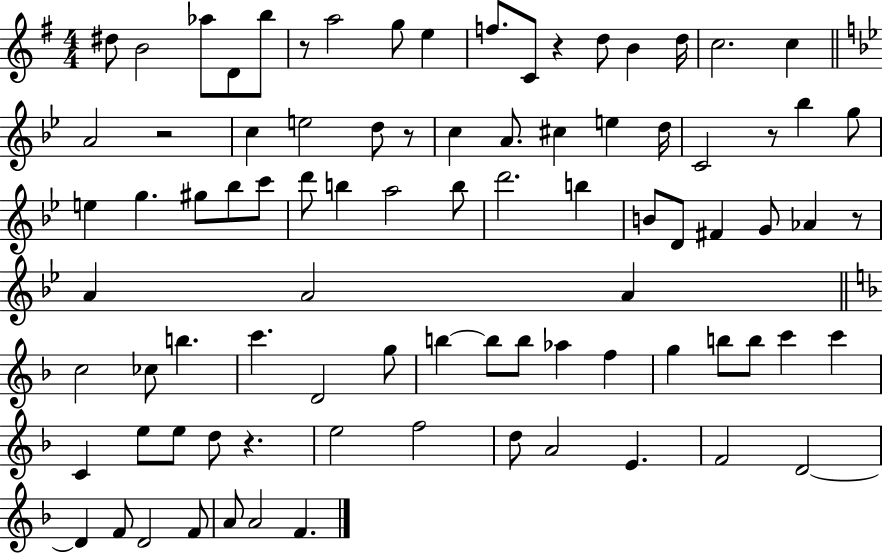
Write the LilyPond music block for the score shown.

{
  \clef treble
  \numericTimeSignature
  \time 4/4
  \key g \major
  dis''8 b'2 aes''8 d'8 b''8 | r8 a''2 g''8 e''4 | f''8. c'8 r4 d''8 b'4 d''16 | c''2. c''4 | \break \bar "||" \break \key g \minor a'2 r2 | c''4 e''2 d''8 r8 | c''4 a'8. cis''4 e''4 d''16 | c'2 r8 bes''4 g''8 | \break e''4 g''4. gis''8 bes''8 c'''8 | d'''8 b''4 a''2 b''8 | d'''2. b''4 | b'8 d'8 fis'4 g'8 aes'4 r8 | \break a'4 a'2 a'4 | \bar "||" \break \key d \minor c''2 ces''8 b''4. | c'''4. d'2 g''8 | b''4~ b''8 b''8 aes''4 f''4 | g''4 b''8 b''8 c'''4 c'''4 | \break c'4 e''8 e''8 d''8 r4. | e''2 f''2 | d''8 a'2 e'4. | f'2 d'2~ | \break d'4 f'8 d'2 f'8 | a'8 a'2 f'4. | \bar "|."
}